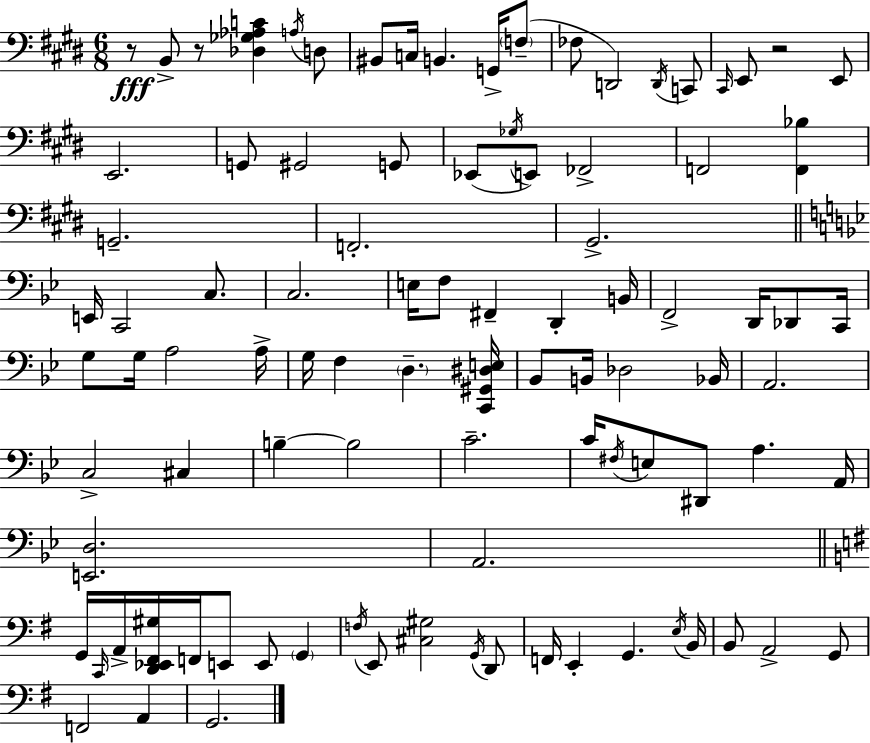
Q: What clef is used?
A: bass